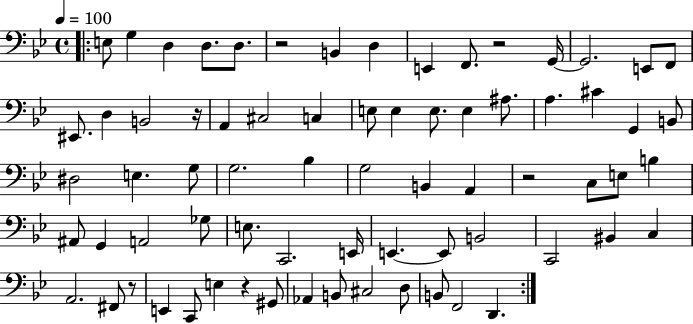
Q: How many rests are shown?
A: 6